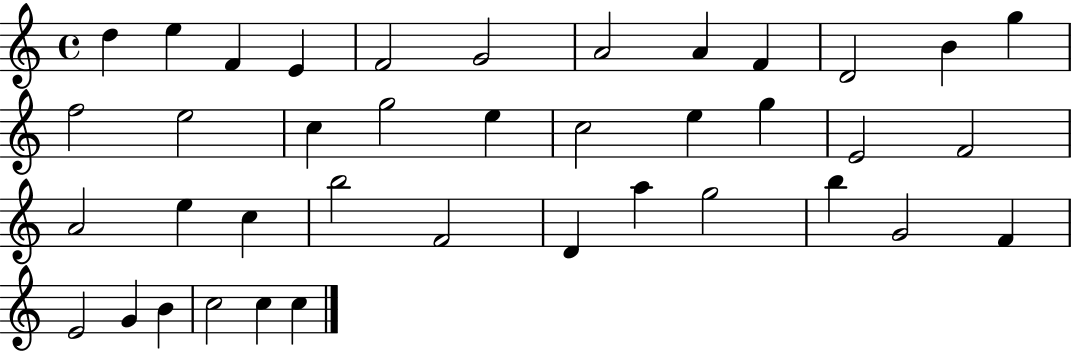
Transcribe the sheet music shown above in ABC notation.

X:1
T:
M:C
L:1/8
K:C
d2 e2 F2 E2 | F4 G4 | A4 A2 F2 | D4 B2 g2 |
f4 e4 | c2 g4 e2 | c4 e2 g2 | E4 F4 |
A4 e2 c2 | b4 F4 | D2 a2 g4 | b2 G4 F2 |
E4 G2 B2 | c4 c2 c2 |]